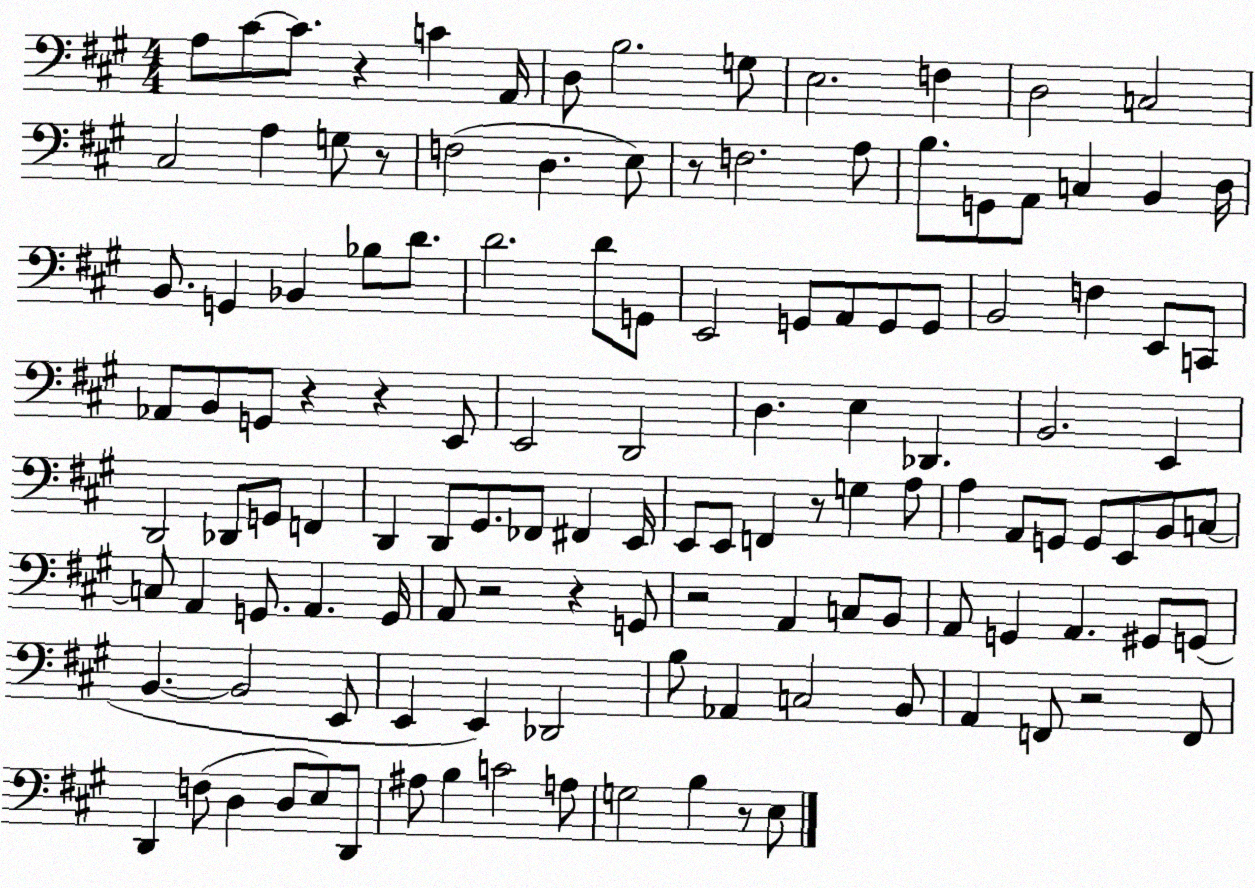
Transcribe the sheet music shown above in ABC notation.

X:1
T:
M:4/4
L:1/8
K:A clef=bass
A, C- C3/2 z2 =C2 A,,/2 | D, B,6 =G, | E,6 =F,2 | D,4 =C,4 |
C,4 A,2 =G, z | (=F,4 D,3 E,) | z =F,6 A, | B,3/2 =G,, A,, =C,2 B,,2 D,/2 |
B,,3/2 =G,,2 _B,,2 _B, D3/2 | D6 D =G,, | E,,4 =G,, A,, =G,, =G,, | B,,4 =F,2 E,, =C,, |
_A,, B,, =G,, z2 z2 E,, | E,,4 D,,4 | D,3 E,2 _D,,3 | B,,6 E,,2 |
D,,4 _D,, =G,, =F,,2 | D,,2 D,, G,,3/2 _F,, ^F,,2 E,,/2 | E,, E,, =F,,2 z =G,2 A, | A,2 A,, =G,, =G,, E,, B,, =C,- |
=C, A,,2 =G,,3/2 A,,3 =G,,/2 | A,, z4 z2 =G,, | z4 A,,2 =C, B,, | A,, =G,,2 A,,3 ^G,, (=G,, |
B,,3- B,,4 E,, | E,,2 E,,2) _D,,4 | B, _A,,2 =C,4 B,, | A,,2 =F,, z4 =F,, |
D,,2 (=F, D,2 D, E,) D,, | ^A, B,2 =C4 =A, | =G,4 B,2 z E, |]